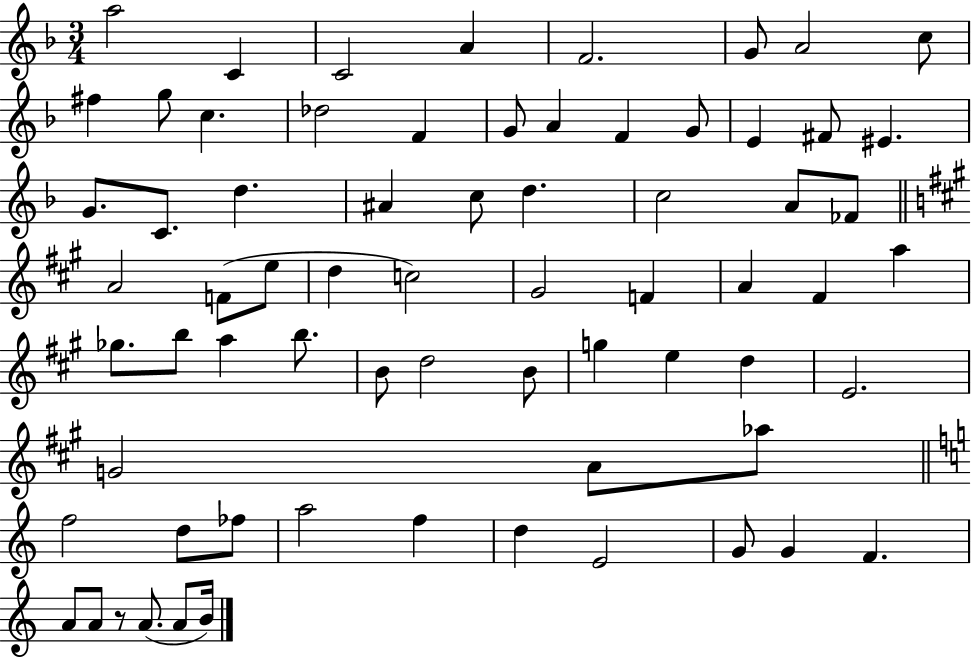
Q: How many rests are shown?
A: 1